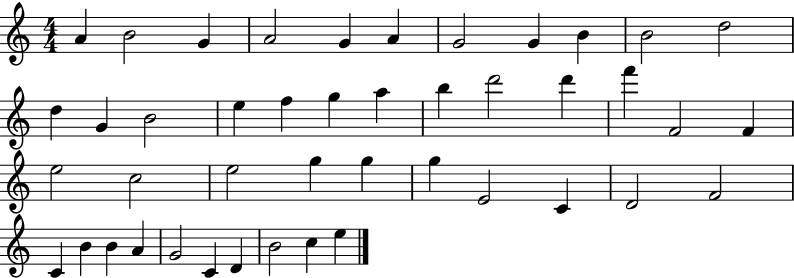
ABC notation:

X:1
T:
M:4/4
L:1/8
K:C
A2 B4 G2 | A4 G2 A2 | G4 G2 B2 | B4 d4 |
d2 G2 B4 | e2 f2 g2 a2 | b2 d'4 d'2 | f'2 F4 F2 |
e4 c4 | e4 g2 g2 | g2 E4 C2 | D4 F4 |
C2 B2 B2 A2 | G4 C2 D2 | B4 c2 e2 |]